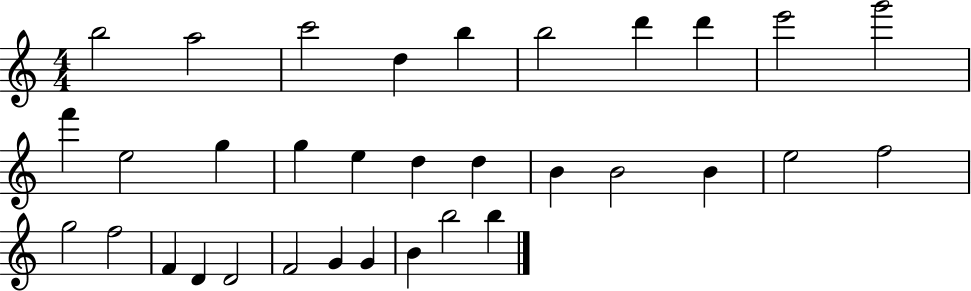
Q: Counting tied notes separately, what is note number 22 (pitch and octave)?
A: F5